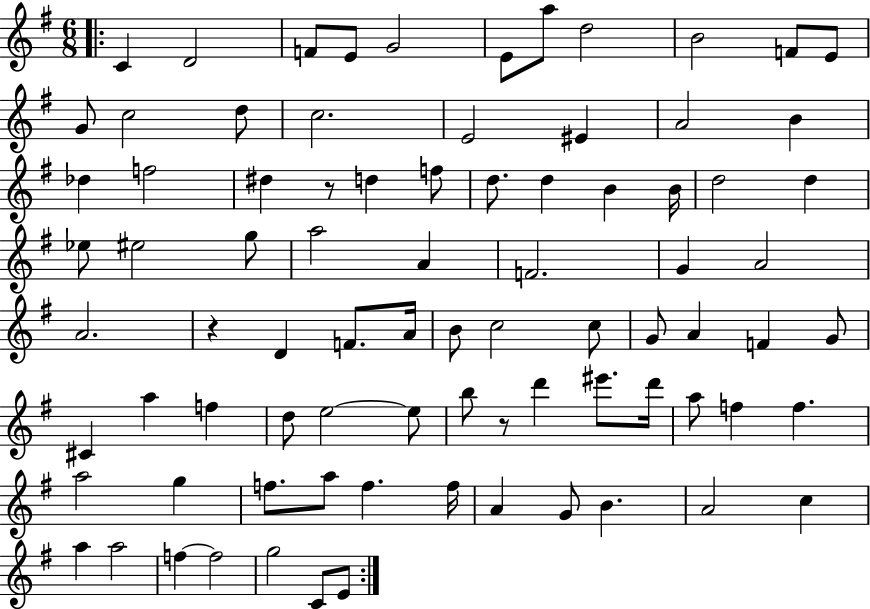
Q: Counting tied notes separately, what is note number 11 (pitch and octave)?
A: E4